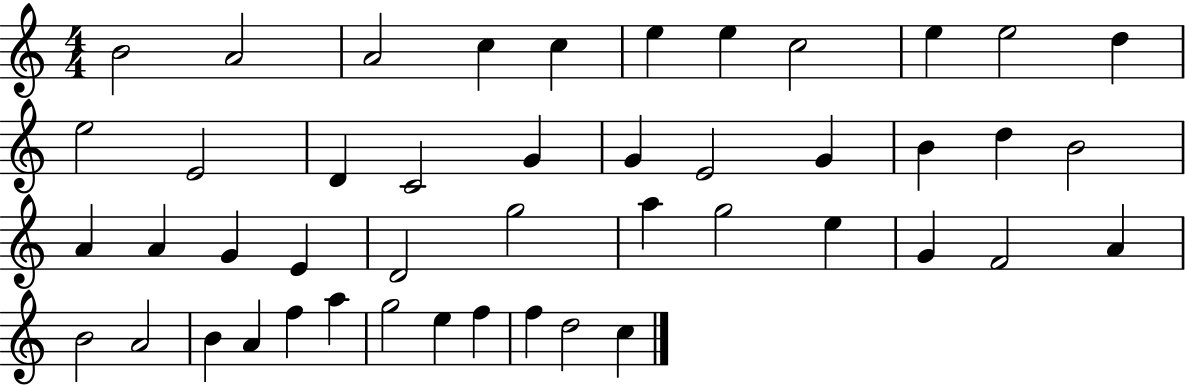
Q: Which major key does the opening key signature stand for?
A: C major